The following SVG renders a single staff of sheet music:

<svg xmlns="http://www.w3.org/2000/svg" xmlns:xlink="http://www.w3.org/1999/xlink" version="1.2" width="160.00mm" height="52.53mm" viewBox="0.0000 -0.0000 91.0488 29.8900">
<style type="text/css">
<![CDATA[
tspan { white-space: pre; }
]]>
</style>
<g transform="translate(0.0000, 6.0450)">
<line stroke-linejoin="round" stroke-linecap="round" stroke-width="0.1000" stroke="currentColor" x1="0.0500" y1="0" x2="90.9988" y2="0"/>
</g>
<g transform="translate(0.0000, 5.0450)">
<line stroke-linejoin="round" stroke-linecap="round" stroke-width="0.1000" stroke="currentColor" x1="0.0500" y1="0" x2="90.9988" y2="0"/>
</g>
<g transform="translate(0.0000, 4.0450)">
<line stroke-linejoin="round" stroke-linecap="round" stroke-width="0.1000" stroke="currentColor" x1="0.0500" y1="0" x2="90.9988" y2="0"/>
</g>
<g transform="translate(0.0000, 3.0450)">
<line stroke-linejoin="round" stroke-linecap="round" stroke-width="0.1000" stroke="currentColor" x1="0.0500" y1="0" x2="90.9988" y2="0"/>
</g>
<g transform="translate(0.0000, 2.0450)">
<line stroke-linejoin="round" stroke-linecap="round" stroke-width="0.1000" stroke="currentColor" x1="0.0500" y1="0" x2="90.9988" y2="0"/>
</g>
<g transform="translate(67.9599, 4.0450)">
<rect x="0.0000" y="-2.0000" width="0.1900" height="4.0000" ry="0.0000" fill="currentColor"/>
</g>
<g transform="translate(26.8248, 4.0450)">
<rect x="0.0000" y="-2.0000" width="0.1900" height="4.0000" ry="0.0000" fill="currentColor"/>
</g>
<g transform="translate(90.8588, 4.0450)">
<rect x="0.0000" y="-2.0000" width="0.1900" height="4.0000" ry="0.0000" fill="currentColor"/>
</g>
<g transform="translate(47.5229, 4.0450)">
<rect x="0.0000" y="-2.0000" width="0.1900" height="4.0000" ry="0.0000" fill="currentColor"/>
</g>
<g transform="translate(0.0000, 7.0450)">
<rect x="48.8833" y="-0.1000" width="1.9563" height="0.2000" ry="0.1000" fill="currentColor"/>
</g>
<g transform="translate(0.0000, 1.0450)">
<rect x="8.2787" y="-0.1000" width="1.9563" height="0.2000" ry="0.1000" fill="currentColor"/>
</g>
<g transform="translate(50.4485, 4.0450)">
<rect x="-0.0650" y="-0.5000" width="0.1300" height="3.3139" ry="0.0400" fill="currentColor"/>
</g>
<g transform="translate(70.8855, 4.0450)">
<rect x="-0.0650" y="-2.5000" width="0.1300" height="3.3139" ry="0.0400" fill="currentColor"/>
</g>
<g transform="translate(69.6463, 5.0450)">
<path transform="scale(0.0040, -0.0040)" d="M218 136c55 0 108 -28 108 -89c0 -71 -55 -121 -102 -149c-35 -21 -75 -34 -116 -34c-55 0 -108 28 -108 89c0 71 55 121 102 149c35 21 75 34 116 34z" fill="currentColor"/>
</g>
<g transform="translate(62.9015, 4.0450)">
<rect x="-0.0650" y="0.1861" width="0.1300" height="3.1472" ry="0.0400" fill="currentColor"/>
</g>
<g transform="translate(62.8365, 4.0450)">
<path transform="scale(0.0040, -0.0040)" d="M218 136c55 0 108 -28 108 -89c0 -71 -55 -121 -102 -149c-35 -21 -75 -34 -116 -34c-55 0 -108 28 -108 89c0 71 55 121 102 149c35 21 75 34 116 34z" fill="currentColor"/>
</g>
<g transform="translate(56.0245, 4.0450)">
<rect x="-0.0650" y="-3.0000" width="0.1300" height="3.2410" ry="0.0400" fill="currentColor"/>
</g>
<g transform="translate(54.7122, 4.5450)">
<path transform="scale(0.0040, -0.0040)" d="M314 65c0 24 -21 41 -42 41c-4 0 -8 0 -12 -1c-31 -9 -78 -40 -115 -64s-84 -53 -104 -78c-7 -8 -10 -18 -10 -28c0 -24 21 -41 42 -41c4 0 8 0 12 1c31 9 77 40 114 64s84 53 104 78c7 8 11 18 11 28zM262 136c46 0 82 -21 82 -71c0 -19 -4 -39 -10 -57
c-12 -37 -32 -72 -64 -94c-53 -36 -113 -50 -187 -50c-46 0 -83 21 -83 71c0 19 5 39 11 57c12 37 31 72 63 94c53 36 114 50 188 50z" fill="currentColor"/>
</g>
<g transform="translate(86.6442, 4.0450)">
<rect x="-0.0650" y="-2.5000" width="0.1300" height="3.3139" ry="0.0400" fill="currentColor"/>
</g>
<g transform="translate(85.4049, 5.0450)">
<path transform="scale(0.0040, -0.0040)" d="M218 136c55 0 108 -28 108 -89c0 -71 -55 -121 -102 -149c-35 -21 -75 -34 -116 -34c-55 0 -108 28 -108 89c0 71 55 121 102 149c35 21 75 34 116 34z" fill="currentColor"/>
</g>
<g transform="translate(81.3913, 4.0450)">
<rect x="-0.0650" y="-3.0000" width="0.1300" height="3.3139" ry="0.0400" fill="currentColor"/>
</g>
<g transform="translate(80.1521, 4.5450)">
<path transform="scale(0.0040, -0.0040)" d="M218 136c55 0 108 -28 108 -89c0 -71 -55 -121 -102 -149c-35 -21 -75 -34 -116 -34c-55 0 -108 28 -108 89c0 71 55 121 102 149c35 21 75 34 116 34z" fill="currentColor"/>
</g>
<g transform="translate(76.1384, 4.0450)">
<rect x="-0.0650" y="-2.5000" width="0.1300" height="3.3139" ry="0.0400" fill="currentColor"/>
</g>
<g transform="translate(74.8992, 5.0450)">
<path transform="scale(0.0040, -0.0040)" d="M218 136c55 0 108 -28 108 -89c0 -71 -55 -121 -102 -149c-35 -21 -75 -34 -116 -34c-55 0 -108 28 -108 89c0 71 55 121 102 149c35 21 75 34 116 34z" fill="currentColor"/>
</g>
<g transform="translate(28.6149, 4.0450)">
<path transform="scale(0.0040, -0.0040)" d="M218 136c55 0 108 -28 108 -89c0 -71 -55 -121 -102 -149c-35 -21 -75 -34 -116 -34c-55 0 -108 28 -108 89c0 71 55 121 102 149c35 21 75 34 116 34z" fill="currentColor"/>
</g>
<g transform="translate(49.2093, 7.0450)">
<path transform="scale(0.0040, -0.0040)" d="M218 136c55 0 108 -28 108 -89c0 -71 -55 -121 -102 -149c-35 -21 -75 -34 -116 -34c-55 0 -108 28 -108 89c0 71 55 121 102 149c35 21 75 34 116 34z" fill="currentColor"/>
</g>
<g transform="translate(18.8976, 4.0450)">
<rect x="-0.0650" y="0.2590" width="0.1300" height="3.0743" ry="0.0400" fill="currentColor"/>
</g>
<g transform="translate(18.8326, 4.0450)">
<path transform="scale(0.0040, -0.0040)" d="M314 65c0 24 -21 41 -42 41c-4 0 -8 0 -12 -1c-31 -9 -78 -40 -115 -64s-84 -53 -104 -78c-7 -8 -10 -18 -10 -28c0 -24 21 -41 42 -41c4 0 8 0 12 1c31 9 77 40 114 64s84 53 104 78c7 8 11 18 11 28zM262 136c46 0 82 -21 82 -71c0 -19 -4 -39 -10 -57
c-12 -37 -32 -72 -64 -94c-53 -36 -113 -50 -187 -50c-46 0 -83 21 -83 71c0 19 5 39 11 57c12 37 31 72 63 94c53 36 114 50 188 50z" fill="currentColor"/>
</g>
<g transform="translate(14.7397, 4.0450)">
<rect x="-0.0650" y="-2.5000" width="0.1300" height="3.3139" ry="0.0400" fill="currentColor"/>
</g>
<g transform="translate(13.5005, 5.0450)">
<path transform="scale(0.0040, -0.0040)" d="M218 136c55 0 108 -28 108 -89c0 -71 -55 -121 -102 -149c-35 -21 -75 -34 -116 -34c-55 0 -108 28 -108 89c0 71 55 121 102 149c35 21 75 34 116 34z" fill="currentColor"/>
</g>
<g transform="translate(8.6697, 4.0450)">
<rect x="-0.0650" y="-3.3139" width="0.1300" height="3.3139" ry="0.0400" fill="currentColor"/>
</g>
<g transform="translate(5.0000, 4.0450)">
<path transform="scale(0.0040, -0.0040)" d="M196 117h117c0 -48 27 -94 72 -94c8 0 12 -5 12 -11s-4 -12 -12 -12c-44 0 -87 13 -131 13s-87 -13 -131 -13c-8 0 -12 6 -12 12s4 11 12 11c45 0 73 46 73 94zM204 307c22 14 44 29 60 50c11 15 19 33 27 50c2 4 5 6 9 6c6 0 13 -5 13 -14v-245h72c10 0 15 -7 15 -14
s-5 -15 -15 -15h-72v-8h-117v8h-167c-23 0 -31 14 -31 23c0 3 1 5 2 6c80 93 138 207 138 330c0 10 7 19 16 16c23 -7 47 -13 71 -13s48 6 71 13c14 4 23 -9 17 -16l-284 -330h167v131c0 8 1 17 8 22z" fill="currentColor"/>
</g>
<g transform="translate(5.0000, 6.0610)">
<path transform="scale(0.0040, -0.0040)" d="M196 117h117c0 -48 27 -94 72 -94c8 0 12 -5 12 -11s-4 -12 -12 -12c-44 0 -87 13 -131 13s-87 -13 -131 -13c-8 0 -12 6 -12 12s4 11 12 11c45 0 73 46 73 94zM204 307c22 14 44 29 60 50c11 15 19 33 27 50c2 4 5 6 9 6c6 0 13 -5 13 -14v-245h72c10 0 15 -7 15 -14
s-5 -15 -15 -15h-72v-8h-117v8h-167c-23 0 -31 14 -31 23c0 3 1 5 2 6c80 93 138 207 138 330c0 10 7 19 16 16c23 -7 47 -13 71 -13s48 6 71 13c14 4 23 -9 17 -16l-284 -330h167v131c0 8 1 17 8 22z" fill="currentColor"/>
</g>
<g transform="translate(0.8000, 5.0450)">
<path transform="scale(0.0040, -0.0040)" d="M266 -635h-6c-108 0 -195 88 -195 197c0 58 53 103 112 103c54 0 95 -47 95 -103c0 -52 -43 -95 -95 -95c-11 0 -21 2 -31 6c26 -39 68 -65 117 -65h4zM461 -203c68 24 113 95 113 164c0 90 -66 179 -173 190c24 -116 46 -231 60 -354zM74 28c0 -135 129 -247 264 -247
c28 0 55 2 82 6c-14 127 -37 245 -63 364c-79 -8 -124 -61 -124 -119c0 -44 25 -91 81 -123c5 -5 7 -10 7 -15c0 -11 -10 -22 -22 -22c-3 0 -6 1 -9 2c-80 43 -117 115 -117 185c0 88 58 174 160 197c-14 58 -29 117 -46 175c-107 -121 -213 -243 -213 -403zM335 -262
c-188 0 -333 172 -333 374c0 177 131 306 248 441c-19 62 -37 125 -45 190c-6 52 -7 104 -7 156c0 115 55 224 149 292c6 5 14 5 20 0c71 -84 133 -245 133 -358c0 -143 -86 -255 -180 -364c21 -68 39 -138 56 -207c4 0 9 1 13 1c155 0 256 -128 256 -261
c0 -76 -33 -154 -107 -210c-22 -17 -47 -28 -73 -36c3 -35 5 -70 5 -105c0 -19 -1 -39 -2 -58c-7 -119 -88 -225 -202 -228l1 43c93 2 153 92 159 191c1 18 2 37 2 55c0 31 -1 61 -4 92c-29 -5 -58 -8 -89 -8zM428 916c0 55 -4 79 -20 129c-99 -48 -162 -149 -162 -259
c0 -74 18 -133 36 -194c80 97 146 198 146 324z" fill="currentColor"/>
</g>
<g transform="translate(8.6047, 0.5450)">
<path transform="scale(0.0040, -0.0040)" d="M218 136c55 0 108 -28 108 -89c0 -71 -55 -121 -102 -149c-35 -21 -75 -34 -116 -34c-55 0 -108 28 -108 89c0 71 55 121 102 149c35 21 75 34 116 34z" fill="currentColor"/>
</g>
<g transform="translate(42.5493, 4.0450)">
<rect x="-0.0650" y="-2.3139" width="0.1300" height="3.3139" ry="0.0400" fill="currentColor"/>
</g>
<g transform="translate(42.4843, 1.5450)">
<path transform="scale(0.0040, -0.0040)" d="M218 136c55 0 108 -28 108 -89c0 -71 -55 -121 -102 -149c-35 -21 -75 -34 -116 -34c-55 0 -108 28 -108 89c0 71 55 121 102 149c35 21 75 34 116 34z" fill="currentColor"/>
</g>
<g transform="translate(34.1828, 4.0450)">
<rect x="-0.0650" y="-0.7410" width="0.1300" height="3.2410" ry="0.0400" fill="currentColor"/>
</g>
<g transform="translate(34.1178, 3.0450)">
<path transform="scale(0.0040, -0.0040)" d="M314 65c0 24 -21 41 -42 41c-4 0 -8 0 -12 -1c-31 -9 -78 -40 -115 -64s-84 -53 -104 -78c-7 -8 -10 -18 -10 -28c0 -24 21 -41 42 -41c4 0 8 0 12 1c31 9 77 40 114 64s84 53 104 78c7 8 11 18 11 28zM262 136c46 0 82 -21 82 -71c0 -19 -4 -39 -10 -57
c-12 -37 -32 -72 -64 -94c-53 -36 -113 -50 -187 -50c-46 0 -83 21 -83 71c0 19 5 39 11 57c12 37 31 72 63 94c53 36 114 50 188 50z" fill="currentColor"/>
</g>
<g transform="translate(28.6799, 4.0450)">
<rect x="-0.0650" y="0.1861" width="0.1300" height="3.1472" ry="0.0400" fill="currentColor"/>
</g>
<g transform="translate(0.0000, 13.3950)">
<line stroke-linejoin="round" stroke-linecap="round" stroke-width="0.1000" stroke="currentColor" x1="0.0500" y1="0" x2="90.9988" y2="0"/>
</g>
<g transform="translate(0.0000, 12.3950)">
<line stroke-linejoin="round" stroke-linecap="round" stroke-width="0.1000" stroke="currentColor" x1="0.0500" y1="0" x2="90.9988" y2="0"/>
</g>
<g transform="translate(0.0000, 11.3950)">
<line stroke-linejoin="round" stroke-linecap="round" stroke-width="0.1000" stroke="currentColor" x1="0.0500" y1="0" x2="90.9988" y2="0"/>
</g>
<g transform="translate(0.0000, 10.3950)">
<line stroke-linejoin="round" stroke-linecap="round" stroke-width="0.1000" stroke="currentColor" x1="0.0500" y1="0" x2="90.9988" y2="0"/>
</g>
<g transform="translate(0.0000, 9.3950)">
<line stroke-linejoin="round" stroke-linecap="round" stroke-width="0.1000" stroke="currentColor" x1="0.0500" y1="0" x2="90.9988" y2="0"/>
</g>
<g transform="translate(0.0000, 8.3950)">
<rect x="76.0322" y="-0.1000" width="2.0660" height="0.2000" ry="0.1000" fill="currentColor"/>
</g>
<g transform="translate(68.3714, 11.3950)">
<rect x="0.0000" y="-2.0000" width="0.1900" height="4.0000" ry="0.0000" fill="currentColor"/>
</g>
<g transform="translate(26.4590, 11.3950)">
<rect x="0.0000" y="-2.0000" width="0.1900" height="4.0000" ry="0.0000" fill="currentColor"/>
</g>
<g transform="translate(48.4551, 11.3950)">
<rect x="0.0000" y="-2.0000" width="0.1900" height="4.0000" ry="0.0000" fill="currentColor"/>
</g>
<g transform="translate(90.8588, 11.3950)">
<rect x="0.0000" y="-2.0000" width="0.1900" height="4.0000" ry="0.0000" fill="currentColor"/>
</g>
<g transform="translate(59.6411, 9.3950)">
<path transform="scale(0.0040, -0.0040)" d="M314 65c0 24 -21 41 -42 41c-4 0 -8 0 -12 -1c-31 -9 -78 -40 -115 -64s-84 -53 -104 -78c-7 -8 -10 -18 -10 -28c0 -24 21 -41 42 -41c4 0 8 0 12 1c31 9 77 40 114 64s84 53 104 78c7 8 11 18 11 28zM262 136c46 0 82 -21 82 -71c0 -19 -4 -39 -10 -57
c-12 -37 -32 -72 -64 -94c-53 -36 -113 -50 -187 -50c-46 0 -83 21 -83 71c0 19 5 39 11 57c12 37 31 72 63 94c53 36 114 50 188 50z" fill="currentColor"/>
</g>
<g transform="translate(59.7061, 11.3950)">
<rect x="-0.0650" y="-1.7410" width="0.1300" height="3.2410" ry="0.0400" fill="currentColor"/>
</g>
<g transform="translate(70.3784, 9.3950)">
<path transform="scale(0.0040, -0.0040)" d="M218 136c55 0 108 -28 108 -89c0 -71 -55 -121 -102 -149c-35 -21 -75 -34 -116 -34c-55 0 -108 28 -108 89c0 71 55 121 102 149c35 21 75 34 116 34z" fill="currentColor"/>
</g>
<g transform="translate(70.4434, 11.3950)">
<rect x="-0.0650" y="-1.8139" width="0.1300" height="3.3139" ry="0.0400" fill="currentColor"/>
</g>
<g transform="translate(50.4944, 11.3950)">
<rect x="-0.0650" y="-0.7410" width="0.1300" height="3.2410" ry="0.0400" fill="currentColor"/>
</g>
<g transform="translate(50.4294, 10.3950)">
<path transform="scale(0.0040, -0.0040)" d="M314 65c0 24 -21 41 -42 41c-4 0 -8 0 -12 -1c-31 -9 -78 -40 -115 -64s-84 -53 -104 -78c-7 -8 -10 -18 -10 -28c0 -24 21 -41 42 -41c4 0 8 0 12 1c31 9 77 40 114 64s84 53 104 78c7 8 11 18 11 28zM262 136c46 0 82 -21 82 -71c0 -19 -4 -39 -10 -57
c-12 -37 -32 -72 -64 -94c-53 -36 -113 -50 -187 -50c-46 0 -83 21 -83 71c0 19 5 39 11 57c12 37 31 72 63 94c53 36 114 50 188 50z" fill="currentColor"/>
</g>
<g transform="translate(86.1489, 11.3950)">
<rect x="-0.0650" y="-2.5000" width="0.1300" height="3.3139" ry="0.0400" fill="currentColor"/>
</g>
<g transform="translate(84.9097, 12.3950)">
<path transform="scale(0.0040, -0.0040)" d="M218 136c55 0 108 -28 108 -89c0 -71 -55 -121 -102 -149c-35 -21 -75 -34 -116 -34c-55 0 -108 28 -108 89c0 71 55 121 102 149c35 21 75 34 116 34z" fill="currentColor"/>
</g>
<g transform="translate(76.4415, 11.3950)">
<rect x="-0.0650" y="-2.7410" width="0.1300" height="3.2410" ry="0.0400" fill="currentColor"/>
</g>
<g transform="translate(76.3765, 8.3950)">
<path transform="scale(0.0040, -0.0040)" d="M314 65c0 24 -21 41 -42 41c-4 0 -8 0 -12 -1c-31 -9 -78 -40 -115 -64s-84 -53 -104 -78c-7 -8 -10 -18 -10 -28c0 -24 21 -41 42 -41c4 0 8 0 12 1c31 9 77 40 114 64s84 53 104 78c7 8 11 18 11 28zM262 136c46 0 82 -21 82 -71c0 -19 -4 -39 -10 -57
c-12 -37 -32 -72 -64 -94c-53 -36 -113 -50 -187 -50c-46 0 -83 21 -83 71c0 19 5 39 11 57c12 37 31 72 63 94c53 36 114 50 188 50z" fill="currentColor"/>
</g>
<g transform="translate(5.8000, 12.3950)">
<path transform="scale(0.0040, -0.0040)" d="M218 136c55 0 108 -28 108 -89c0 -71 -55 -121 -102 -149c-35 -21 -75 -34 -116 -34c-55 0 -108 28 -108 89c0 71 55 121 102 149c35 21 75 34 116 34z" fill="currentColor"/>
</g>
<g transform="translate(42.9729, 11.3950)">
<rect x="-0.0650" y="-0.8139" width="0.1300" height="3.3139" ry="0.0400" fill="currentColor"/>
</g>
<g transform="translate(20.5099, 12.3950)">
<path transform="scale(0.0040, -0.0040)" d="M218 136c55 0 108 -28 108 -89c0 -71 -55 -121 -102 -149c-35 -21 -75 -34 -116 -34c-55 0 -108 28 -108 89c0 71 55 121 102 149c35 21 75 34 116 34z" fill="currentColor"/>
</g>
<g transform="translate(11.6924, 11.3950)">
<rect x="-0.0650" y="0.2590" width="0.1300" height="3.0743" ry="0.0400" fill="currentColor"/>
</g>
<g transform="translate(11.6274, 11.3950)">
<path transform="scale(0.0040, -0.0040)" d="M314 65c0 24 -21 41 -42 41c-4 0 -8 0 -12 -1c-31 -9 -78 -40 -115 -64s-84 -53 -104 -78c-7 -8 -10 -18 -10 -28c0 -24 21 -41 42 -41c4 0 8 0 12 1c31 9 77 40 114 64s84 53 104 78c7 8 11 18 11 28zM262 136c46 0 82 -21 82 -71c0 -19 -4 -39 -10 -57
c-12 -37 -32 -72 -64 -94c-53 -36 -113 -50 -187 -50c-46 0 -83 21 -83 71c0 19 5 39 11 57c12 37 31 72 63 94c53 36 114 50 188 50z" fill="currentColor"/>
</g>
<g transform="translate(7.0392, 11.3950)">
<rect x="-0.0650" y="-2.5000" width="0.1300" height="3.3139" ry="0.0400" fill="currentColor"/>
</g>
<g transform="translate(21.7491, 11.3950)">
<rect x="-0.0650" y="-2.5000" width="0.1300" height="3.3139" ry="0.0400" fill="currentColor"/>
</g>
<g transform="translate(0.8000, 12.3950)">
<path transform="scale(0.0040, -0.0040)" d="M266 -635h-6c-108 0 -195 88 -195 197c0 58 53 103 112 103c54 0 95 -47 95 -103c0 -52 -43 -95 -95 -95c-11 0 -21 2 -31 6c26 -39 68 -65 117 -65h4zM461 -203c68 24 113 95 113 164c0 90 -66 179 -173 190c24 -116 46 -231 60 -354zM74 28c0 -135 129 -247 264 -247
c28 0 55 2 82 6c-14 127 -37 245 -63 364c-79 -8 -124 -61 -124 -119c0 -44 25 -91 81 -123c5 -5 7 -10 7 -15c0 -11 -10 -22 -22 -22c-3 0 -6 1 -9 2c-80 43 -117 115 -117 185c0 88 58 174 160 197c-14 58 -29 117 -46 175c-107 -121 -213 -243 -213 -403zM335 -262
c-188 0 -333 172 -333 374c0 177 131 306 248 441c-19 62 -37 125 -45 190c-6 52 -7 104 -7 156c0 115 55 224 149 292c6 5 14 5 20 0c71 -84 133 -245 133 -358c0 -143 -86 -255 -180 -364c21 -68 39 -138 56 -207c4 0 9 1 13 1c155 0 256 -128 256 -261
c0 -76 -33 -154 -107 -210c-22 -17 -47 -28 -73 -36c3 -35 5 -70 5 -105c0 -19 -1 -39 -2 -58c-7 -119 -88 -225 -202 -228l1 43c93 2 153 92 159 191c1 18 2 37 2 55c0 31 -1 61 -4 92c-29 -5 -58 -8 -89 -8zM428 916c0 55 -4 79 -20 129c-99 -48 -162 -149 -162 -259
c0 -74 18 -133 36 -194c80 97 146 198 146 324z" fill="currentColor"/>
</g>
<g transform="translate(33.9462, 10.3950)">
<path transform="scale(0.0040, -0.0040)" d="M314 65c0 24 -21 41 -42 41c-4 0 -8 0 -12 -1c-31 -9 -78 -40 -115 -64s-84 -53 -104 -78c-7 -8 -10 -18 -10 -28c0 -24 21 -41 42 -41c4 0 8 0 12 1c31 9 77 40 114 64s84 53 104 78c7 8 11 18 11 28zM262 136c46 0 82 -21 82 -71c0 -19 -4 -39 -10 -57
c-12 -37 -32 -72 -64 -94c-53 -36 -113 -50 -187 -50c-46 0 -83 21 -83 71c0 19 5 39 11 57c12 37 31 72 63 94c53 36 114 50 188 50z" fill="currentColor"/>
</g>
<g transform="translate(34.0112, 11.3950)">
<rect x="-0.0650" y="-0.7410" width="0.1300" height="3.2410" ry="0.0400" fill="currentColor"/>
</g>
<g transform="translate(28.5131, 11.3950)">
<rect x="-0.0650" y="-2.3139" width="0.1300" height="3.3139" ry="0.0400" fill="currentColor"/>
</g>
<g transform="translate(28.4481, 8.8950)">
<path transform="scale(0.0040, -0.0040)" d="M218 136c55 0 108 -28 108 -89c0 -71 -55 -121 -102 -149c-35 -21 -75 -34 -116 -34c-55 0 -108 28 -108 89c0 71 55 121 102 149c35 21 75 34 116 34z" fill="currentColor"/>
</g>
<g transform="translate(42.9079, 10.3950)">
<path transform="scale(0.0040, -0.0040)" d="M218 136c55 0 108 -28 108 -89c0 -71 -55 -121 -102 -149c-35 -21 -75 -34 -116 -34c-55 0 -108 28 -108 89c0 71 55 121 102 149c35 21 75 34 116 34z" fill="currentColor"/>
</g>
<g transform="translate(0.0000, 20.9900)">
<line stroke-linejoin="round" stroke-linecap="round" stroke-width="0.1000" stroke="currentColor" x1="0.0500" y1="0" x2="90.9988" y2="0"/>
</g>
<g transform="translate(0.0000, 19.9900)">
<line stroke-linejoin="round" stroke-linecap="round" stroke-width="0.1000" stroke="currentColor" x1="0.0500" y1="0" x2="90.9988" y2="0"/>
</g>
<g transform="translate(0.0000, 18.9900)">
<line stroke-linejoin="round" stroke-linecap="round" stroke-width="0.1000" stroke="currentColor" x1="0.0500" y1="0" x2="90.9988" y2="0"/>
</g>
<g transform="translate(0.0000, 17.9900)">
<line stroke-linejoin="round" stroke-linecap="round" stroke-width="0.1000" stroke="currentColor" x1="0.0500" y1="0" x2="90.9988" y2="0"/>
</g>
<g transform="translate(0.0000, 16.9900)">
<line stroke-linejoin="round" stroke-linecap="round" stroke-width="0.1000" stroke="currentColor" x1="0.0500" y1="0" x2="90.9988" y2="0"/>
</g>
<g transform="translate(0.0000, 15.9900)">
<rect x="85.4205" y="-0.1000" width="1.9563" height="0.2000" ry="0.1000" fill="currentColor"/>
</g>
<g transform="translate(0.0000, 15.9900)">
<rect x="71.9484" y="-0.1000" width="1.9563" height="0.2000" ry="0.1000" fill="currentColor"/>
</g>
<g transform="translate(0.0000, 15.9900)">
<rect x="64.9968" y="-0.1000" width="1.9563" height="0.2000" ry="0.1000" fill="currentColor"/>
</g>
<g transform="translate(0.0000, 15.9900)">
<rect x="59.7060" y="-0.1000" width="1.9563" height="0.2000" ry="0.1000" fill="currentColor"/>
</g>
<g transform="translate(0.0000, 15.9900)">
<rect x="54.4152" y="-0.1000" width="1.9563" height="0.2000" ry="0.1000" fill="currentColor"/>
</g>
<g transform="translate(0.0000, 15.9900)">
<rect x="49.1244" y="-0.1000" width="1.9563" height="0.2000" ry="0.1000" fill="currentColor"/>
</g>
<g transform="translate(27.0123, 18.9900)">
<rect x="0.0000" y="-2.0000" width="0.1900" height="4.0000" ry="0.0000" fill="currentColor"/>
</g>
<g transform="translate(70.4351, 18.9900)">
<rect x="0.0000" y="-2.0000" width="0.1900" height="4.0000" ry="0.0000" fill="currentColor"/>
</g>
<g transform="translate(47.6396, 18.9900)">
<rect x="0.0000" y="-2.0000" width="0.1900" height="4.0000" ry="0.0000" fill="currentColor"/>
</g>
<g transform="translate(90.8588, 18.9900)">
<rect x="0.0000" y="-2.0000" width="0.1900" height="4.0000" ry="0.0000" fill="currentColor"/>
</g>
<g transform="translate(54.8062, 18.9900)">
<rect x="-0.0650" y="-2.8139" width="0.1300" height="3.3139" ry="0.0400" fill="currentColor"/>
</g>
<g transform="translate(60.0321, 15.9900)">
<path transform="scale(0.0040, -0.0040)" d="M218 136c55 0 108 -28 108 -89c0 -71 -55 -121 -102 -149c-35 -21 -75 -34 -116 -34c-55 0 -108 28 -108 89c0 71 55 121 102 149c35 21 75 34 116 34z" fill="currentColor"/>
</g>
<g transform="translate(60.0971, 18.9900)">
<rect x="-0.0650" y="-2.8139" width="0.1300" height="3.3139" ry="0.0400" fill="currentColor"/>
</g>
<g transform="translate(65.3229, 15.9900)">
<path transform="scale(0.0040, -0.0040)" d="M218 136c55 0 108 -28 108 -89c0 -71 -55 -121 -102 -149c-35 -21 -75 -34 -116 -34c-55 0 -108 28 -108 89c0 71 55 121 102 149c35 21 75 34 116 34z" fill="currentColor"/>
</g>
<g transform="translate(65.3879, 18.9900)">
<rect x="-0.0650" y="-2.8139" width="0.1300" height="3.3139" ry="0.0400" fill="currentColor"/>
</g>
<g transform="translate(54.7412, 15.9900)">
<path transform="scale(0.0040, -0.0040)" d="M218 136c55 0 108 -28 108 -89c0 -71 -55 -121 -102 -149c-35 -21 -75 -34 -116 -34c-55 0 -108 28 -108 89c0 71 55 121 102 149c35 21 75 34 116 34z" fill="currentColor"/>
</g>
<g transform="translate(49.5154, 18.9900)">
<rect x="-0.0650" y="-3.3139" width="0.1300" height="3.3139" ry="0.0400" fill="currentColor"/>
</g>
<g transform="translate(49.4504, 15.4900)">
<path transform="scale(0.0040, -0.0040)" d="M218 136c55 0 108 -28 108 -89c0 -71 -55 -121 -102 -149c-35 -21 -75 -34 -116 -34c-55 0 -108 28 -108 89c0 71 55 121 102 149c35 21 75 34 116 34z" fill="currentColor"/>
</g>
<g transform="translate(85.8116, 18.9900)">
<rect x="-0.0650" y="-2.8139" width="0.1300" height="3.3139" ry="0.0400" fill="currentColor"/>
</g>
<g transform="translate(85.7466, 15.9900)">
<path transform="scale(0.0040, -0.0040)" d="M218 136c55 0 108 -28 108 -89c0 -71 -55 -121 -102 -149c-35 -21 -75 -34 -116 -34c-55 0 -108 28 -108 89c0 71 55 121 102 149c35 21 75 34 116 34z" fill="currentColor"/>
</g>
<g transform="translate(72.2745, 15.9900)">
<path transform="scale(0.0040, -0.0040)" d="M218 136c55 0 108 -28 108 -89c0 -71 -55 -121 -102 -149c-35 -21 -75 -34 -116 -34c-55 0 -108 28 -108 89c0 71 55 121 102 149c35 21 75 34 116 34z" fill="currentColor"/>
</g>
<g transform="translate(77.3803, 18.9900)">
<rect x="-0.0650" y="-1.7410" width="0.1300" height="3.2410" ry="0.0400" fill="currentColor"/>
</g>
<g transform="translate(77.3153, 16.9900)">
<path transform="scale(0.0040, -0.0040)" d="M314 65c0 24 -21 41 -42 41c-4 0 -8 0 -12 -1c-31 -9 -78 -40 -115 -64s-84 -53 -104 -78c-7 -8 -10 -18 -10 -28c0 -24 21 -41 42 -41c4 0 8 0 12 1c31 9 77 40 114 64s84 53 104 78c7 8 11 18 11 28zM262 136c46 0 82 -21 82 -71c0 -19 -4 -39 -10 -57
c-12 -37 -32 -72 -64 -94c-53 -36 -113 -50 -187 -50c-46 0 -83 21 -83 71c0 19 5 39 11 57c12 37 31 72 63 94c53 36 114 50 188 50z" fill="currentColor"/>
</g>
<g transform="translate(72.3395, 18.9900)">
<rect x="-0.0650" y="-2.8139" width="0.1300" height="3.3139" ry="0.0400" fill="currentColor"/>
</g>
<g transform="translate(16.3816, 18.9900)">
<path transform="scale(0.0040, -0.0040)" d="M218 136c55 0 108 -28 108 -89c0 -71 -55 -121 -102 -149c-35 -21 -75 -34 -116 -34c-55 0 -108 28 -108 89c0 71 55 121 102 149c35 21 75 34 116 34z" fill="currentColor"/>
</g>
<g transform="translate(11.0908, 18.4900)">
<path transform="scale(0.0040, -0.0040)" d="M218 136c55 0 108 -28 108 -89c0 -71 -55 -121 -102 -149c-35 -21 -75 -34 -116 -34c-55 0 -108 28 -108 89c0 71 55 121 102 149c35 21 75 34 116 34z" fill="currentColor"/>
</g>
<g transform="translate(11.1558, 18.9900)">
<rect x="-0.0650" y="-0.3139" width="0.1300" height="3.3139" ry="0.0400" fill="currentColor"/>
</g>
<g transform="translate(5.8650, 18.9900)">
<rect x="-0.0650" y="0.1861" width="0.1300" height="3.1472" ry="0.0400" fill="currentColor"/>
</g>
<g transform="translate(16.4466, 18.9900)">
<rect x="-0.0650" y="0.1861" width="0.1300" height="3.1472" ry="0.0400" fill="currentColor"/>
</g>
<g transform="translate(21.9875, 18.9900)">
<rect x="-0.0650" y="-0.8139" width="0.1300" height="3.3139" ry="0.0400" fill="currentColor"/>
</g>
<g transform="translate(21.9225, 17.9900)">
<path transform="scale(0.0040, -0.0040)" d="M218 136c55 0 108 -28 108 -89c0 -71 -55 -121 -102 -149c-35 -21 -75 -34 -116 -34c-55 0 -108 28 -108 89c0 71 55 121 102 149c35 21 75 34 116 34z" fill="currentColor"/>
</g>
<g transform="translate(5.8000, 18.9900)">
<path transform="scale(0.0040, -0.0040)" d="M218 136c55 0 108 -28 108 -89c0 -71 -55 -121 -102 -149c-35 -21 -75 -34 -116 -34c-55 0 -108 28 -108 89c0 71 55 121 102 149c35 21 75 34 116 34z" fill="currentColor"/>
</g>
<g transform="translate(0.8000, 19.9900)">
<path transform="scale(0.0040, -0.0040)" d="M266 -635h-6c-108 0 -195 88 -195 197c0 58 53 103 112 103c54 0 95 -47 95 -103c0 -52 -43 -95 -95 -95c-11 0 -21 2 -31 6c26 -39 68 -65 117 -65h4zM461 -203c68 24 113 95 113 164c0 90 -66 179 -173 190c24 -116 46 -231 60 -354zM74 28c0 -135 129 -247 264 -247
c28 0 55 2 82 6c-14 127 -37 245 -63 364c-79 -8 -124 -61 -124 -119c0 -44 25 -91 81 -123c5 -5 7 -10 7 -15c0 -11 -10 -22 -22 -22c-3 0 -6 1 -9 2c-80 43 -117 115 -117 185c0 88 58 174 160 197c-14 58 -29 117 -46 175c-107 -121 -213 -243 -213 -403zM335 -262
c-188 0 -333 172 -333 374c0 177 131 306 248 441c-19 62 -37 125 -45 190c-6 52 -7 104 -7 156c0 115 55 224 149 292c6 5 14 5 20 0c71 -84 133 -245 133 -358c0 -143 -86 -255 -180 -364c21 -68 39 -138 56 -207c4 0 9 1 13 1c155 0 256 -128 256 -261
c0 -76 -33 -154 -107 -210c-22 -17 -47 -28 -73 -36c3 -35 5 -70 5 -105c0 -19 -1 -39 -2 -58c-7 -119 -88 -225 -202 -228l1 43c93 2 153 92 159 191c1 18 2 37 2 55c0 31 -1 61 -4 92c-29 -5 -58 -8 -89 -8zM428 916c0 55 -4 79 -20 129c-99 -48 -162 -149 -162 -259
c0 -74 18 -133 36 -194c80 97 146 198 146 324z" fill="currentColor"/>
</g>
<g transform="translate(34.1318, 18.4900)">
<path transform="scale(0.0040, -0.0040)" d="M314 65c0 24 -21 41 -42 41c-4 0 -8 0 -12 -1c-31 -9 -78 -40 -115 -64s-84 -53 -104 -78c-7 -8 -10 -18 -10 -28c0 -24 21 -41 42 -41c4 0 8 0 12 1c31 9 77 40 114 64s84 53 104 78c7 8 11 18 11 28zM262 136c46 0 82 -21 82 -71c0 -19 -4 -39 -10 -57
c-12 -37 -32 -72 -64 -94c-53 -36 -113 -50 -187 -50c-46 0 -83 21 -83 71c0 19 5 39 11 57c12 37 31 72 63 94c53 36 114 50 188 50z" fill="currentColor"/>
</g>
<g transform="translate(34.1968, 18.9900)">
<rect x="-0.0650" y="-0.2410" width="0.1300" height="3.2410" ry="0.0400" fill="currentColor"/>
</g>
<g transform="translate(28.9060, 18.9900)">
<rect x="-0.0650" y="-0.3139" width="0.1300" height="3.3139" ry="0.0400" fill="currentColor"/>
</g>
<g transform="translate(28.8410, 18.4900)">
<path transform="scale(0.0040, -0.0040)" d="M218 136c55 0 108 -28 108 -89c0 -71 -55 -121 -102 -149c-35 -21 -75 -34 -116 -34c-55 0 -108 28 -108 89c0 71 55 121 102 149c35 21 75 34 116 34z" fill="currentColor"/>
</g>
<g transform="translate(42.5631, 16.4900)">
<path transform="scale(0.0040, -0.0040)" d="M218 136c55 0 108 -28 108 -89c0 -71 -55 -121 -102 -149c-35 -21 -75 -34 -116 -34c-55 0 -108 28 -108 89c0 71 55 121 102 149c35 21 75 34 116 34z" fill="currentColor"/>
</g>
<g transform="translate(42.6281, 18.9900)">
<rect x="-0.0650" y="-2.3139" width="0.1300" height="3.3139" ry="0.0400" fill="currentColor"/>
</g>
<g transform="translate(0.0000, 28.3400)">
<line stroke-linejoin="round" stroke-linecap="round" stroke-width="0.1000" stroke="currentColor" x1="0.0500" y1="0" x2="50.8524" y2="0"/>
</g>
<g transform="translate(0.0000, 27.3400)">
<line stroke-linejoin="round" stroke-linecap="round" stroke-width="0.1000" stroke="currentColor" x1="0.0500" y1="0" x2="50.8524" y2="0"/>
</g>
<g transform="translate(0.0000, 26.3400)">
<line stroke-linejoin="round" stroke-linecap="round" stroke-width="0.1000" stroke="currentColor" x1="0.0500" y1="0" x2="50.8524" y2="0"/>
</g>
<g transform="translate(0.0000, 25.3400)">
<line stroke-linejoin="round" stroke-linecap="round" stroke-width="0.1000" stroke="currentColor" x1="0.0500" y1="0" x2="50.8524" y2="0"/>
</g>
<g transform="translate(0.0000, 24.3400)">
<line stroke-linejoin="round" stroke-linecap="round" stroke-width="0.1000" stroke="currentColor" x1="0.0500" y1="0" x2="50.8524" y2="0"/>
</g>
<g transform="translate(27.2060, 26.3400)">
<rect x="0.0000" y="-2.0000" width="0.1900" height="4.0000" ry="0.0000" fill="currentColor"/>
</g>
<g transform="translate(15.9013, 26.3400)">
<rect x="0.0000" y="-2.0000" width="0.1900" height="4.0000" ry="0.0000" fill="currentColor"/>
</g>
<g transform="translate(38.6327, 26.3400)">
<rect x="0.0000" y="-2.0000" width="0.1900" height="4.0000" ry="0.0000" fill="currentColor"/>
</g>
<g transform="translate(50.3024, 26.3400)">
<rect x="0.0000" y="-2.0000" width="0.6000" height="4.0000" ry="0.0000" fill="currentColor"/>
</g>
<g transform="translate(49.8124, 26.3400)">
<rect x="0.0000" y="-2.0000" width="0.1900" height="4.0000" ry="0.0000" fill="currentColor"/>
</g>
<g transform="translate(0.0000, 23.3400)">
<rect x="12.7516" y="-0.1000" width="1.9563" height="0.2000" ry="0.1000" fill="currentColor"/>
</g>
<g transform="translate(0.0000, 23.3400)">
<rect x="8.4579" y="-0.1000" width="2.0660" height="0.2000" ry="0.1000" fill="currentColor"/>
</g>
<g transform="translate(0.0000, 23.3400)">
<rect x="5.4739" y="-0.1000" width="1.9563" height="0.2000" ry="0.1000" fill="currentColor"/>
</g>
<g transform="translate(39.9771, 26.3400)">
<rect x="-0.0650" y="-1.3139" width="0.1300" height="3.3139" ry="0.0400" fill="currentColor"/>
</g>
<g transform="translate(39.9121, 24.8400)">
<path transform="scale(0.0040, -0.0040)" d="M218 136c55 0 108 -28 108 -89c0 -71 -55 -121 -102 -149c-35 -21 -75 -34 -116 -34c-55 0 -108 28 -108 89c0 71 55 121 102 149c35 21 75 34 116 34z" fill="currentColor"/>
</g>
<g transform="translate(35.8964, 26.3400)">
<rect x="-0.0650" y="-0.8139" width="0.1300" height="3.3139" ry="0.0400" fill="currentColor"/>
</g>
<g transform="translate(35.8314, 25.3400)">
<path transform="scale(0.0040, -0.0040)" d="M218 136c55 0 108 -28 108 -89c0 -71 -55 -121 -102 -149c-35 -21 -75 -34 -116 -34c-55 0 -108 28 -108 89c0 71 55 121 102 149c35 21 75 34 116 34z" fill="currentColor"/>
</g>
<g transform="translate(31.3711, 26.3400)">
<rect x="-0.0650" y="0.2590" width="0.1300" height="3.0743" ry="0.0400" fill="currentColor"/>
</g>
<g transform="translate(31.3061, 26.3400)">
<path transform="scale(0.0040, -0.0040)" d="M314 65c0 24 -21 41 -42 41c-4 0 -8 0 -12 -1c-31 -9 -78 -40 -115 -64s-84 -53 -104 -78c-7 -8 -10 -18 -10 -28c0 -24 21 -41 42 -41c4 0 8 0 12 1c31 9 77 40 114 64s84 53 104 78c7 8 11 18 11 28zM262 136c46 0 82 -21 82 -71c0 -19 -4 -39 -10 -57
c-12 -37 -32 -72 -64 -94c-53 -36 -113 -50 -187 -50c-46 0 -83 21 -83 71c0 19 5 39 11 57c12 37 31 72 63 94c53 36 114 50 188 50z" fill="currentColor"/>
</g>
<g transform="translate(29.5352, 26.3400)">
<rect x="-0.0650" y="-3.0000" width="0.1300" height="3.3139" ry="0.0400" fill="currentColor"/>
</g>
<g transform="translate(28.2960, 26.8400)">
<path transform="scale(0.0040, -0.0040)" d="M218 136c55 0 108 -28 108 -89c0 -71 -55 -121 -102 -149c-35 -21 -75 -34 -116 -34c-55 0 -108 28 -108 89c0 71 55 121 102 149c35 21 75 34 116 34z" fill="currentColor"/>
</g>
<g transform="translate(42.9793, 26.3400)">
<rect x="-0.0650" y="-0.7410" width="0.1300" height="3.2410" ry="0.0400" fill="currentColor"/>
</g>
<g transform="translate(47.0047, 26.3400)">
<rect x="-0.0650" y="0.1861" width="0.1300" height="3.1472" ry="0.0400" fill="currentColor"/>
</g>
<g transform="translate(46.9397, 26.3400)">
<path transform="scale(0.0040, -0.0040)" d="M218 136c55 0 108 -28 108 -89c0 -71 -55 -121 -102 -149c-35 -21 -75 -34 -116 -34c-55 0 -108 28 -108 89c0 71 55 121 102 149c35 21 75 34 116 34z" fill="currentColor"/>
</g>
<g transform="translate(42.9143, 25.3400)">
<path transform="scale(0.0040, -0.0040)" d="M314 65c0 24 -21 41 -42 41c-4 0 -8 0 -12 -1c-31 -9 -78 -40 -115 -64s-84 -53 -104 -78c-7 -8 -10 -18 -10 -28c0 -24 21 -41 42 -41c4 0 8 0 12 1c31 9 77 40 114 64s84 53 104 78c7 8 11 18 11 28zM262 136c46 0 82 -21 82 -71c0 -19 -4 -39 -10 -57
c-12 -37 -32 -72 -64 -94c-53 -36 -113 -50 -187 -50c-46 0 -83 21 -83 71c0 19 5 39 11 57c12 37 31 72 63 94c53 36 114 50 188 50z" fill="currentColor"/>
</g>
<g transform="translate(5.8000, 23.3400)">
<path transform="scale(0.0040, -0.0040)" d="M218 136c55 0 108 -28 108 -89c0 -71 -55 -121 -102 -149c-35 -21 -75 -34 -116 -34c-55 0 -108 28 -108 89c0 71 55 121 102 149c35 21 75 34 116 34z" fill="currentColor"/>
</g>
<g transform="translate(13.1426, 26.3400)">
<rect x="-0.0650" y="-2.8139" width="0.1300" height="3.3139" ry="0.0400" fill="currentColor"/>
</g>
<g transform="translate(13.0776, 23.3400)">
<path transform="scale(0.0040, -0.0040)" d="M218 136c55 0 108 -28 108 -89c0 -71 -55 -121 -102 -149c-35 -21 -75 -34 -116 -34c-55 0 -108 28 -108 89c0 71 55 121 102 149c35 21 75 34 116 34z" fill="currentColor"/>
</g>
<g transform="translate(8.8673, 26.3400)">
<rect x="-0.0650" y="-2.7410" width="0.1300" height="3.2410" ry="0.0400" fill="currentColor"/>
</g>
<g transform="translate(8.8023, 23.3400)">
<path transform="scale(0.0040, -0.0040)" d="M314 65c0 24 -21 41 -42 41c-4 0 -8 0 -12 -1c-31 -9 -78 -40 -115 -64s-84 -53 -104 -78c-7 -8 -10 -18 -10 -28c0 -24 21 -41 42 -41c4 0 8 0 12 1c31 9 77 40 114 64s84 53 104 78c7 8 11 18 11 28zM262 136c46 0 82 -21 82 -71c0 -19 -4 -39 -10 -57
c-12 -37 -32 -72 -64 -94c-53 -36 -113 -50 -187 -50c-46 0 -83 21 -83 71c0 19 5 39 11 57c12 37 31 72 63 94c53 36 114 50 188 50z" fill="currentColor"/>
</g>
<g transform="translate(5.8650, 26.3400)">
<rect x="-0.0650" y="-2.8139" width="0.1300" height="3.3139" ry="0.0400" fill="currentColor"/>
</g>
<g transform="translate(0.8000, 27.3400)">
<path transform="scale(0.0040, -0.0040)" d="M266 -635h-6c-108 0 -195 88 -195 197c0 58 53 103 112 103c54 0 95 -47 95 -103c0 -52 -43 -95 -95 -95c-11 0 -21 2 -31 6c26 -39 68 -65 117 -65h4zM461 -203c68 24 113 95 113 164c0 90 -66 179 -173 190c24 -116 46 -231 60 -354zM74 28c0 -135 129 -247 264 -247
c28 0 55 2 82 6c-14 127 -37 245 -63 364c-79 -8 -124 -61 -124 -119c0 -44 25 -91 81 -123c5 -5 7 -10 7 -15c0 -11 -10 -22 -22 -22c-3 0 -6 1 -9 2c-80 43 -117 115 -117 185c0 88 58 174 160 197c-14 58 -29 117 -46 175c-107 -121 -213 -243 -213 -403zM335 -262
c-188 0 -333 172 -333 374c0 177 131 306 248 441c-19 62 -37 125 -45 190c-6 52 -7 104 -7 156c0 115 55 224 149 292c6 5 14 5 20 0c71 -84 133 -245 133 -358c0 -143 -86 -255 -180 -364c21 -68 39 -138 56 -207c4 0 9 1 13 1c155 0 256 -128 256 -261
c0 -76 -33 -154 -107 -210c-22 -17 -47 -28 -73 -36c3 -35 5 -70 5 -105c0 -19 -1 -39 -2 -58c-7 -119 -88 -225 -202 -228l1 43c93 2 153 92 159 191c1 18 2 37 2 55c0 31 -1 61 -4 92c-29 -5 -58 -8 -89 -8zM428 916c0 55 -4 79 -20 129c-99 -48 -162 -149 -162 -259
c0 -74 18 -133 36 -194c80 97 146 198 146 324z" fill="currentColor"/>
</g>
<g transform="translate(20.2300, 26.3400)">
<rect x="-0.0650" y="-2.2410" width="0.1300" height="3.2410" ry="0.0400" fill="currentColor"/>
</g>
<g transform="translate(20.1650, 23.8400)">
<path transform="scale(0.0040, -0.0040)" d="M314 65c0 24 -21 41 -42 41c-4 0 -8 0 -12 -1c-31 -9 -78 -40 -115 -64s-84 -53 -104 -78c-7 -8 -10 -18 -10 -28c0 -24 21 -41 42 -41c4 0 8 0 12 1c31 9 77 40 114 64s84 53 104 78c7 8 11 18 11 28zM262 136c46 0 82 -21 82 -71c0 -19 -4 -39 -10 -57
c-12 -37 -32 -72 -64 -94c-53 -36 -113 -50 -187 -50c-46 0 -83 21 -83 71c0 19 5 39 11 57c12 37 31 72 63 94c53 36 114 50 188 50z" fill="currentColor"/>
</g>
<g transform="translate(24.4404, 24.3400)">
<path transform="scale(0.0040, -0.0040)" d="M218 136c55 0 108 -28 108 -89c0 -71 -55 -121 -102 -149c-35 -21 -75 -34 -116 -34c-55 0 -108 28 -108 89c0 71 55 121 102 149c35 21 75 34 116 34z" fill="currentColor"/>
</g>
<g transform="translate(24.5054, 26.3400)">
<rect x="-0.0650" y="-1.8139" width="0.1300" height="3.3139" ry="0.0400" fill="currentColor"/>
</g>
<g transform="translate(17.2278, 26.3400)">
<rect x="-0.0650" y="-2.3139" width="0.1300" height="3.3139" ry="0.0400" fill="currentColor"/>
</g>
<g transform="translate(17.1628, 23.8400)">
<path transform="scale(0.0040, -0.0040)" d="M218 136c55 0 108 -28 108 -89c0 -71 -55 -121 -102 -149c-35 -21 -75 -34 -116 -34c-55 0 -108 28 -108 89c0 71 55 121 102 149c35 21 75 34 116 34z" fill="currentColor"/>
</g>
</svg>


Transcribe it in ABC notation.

X:1
T:
M:4/4
L:1/8
K:C
b2 G2 B4 | B2 d4 g2 | C2 A4 B2 | G2 G2 A2 G2 |
G2 B4 G2 | g2 d4 d2 | d4 f4 | f2 a4 G2 |
B2 c2 B2 d2 | c2 c4 g2 | b2 a2 a2 a2 | a2 f4 a2 |
a2 a4 a2 | g2 g4 f2 | A2 B4 d2 | e2 d4 B2 |]